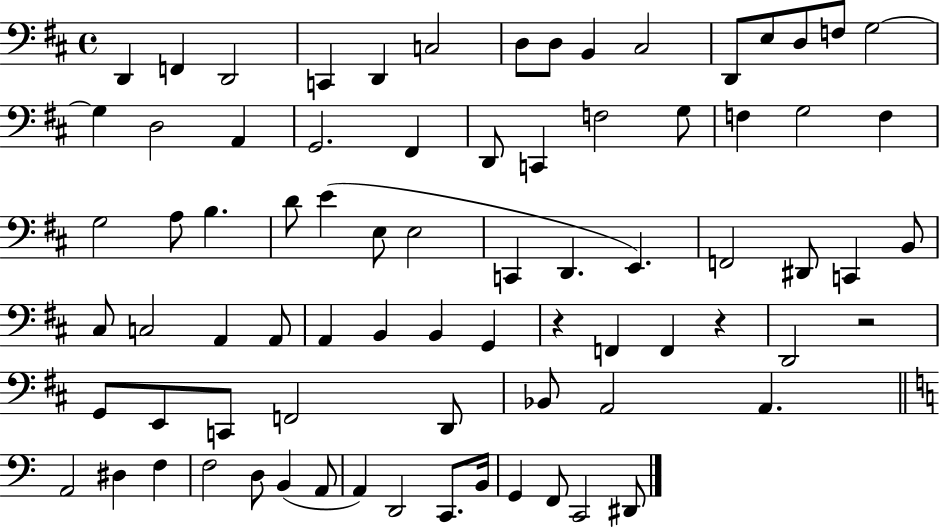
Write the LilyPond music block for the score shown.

{
  \clef bass
  \time 4/4
  \defaultTimeSignature
  \key d \major
  d,4 f,4 d,2 | c,4 d,4 c2 | d8 d8 b,4 cis2 | d,8 e8 d8 f8 g2~ | \break g4 d2 a,4 | g,2. fis,4 | d,8 c,4 f2 g8 | f4 g2 f4 | \break g2 a8 b4. | d'8 e'4( e8 e2 | c,4 d,4. e,4.) | f,2 dis,8 c,4 b,8 | \break cis8 c2 a,4 a,8 | a,4 b,4 b,4 g,4 | r4 f,4 f,4 r4 | d,2 r2 | \break g,8 e,8 c,8 f,2 d,8 | bes,8 a,2 a,4. | \bar "||" \break \key c \major a,2 dis4 f4 | f2 d8 b,4( a,8 | a,4) d,2 c,8. b,16 | g,4 f,8 c,2 dis,8 | \break \bar "|."
}